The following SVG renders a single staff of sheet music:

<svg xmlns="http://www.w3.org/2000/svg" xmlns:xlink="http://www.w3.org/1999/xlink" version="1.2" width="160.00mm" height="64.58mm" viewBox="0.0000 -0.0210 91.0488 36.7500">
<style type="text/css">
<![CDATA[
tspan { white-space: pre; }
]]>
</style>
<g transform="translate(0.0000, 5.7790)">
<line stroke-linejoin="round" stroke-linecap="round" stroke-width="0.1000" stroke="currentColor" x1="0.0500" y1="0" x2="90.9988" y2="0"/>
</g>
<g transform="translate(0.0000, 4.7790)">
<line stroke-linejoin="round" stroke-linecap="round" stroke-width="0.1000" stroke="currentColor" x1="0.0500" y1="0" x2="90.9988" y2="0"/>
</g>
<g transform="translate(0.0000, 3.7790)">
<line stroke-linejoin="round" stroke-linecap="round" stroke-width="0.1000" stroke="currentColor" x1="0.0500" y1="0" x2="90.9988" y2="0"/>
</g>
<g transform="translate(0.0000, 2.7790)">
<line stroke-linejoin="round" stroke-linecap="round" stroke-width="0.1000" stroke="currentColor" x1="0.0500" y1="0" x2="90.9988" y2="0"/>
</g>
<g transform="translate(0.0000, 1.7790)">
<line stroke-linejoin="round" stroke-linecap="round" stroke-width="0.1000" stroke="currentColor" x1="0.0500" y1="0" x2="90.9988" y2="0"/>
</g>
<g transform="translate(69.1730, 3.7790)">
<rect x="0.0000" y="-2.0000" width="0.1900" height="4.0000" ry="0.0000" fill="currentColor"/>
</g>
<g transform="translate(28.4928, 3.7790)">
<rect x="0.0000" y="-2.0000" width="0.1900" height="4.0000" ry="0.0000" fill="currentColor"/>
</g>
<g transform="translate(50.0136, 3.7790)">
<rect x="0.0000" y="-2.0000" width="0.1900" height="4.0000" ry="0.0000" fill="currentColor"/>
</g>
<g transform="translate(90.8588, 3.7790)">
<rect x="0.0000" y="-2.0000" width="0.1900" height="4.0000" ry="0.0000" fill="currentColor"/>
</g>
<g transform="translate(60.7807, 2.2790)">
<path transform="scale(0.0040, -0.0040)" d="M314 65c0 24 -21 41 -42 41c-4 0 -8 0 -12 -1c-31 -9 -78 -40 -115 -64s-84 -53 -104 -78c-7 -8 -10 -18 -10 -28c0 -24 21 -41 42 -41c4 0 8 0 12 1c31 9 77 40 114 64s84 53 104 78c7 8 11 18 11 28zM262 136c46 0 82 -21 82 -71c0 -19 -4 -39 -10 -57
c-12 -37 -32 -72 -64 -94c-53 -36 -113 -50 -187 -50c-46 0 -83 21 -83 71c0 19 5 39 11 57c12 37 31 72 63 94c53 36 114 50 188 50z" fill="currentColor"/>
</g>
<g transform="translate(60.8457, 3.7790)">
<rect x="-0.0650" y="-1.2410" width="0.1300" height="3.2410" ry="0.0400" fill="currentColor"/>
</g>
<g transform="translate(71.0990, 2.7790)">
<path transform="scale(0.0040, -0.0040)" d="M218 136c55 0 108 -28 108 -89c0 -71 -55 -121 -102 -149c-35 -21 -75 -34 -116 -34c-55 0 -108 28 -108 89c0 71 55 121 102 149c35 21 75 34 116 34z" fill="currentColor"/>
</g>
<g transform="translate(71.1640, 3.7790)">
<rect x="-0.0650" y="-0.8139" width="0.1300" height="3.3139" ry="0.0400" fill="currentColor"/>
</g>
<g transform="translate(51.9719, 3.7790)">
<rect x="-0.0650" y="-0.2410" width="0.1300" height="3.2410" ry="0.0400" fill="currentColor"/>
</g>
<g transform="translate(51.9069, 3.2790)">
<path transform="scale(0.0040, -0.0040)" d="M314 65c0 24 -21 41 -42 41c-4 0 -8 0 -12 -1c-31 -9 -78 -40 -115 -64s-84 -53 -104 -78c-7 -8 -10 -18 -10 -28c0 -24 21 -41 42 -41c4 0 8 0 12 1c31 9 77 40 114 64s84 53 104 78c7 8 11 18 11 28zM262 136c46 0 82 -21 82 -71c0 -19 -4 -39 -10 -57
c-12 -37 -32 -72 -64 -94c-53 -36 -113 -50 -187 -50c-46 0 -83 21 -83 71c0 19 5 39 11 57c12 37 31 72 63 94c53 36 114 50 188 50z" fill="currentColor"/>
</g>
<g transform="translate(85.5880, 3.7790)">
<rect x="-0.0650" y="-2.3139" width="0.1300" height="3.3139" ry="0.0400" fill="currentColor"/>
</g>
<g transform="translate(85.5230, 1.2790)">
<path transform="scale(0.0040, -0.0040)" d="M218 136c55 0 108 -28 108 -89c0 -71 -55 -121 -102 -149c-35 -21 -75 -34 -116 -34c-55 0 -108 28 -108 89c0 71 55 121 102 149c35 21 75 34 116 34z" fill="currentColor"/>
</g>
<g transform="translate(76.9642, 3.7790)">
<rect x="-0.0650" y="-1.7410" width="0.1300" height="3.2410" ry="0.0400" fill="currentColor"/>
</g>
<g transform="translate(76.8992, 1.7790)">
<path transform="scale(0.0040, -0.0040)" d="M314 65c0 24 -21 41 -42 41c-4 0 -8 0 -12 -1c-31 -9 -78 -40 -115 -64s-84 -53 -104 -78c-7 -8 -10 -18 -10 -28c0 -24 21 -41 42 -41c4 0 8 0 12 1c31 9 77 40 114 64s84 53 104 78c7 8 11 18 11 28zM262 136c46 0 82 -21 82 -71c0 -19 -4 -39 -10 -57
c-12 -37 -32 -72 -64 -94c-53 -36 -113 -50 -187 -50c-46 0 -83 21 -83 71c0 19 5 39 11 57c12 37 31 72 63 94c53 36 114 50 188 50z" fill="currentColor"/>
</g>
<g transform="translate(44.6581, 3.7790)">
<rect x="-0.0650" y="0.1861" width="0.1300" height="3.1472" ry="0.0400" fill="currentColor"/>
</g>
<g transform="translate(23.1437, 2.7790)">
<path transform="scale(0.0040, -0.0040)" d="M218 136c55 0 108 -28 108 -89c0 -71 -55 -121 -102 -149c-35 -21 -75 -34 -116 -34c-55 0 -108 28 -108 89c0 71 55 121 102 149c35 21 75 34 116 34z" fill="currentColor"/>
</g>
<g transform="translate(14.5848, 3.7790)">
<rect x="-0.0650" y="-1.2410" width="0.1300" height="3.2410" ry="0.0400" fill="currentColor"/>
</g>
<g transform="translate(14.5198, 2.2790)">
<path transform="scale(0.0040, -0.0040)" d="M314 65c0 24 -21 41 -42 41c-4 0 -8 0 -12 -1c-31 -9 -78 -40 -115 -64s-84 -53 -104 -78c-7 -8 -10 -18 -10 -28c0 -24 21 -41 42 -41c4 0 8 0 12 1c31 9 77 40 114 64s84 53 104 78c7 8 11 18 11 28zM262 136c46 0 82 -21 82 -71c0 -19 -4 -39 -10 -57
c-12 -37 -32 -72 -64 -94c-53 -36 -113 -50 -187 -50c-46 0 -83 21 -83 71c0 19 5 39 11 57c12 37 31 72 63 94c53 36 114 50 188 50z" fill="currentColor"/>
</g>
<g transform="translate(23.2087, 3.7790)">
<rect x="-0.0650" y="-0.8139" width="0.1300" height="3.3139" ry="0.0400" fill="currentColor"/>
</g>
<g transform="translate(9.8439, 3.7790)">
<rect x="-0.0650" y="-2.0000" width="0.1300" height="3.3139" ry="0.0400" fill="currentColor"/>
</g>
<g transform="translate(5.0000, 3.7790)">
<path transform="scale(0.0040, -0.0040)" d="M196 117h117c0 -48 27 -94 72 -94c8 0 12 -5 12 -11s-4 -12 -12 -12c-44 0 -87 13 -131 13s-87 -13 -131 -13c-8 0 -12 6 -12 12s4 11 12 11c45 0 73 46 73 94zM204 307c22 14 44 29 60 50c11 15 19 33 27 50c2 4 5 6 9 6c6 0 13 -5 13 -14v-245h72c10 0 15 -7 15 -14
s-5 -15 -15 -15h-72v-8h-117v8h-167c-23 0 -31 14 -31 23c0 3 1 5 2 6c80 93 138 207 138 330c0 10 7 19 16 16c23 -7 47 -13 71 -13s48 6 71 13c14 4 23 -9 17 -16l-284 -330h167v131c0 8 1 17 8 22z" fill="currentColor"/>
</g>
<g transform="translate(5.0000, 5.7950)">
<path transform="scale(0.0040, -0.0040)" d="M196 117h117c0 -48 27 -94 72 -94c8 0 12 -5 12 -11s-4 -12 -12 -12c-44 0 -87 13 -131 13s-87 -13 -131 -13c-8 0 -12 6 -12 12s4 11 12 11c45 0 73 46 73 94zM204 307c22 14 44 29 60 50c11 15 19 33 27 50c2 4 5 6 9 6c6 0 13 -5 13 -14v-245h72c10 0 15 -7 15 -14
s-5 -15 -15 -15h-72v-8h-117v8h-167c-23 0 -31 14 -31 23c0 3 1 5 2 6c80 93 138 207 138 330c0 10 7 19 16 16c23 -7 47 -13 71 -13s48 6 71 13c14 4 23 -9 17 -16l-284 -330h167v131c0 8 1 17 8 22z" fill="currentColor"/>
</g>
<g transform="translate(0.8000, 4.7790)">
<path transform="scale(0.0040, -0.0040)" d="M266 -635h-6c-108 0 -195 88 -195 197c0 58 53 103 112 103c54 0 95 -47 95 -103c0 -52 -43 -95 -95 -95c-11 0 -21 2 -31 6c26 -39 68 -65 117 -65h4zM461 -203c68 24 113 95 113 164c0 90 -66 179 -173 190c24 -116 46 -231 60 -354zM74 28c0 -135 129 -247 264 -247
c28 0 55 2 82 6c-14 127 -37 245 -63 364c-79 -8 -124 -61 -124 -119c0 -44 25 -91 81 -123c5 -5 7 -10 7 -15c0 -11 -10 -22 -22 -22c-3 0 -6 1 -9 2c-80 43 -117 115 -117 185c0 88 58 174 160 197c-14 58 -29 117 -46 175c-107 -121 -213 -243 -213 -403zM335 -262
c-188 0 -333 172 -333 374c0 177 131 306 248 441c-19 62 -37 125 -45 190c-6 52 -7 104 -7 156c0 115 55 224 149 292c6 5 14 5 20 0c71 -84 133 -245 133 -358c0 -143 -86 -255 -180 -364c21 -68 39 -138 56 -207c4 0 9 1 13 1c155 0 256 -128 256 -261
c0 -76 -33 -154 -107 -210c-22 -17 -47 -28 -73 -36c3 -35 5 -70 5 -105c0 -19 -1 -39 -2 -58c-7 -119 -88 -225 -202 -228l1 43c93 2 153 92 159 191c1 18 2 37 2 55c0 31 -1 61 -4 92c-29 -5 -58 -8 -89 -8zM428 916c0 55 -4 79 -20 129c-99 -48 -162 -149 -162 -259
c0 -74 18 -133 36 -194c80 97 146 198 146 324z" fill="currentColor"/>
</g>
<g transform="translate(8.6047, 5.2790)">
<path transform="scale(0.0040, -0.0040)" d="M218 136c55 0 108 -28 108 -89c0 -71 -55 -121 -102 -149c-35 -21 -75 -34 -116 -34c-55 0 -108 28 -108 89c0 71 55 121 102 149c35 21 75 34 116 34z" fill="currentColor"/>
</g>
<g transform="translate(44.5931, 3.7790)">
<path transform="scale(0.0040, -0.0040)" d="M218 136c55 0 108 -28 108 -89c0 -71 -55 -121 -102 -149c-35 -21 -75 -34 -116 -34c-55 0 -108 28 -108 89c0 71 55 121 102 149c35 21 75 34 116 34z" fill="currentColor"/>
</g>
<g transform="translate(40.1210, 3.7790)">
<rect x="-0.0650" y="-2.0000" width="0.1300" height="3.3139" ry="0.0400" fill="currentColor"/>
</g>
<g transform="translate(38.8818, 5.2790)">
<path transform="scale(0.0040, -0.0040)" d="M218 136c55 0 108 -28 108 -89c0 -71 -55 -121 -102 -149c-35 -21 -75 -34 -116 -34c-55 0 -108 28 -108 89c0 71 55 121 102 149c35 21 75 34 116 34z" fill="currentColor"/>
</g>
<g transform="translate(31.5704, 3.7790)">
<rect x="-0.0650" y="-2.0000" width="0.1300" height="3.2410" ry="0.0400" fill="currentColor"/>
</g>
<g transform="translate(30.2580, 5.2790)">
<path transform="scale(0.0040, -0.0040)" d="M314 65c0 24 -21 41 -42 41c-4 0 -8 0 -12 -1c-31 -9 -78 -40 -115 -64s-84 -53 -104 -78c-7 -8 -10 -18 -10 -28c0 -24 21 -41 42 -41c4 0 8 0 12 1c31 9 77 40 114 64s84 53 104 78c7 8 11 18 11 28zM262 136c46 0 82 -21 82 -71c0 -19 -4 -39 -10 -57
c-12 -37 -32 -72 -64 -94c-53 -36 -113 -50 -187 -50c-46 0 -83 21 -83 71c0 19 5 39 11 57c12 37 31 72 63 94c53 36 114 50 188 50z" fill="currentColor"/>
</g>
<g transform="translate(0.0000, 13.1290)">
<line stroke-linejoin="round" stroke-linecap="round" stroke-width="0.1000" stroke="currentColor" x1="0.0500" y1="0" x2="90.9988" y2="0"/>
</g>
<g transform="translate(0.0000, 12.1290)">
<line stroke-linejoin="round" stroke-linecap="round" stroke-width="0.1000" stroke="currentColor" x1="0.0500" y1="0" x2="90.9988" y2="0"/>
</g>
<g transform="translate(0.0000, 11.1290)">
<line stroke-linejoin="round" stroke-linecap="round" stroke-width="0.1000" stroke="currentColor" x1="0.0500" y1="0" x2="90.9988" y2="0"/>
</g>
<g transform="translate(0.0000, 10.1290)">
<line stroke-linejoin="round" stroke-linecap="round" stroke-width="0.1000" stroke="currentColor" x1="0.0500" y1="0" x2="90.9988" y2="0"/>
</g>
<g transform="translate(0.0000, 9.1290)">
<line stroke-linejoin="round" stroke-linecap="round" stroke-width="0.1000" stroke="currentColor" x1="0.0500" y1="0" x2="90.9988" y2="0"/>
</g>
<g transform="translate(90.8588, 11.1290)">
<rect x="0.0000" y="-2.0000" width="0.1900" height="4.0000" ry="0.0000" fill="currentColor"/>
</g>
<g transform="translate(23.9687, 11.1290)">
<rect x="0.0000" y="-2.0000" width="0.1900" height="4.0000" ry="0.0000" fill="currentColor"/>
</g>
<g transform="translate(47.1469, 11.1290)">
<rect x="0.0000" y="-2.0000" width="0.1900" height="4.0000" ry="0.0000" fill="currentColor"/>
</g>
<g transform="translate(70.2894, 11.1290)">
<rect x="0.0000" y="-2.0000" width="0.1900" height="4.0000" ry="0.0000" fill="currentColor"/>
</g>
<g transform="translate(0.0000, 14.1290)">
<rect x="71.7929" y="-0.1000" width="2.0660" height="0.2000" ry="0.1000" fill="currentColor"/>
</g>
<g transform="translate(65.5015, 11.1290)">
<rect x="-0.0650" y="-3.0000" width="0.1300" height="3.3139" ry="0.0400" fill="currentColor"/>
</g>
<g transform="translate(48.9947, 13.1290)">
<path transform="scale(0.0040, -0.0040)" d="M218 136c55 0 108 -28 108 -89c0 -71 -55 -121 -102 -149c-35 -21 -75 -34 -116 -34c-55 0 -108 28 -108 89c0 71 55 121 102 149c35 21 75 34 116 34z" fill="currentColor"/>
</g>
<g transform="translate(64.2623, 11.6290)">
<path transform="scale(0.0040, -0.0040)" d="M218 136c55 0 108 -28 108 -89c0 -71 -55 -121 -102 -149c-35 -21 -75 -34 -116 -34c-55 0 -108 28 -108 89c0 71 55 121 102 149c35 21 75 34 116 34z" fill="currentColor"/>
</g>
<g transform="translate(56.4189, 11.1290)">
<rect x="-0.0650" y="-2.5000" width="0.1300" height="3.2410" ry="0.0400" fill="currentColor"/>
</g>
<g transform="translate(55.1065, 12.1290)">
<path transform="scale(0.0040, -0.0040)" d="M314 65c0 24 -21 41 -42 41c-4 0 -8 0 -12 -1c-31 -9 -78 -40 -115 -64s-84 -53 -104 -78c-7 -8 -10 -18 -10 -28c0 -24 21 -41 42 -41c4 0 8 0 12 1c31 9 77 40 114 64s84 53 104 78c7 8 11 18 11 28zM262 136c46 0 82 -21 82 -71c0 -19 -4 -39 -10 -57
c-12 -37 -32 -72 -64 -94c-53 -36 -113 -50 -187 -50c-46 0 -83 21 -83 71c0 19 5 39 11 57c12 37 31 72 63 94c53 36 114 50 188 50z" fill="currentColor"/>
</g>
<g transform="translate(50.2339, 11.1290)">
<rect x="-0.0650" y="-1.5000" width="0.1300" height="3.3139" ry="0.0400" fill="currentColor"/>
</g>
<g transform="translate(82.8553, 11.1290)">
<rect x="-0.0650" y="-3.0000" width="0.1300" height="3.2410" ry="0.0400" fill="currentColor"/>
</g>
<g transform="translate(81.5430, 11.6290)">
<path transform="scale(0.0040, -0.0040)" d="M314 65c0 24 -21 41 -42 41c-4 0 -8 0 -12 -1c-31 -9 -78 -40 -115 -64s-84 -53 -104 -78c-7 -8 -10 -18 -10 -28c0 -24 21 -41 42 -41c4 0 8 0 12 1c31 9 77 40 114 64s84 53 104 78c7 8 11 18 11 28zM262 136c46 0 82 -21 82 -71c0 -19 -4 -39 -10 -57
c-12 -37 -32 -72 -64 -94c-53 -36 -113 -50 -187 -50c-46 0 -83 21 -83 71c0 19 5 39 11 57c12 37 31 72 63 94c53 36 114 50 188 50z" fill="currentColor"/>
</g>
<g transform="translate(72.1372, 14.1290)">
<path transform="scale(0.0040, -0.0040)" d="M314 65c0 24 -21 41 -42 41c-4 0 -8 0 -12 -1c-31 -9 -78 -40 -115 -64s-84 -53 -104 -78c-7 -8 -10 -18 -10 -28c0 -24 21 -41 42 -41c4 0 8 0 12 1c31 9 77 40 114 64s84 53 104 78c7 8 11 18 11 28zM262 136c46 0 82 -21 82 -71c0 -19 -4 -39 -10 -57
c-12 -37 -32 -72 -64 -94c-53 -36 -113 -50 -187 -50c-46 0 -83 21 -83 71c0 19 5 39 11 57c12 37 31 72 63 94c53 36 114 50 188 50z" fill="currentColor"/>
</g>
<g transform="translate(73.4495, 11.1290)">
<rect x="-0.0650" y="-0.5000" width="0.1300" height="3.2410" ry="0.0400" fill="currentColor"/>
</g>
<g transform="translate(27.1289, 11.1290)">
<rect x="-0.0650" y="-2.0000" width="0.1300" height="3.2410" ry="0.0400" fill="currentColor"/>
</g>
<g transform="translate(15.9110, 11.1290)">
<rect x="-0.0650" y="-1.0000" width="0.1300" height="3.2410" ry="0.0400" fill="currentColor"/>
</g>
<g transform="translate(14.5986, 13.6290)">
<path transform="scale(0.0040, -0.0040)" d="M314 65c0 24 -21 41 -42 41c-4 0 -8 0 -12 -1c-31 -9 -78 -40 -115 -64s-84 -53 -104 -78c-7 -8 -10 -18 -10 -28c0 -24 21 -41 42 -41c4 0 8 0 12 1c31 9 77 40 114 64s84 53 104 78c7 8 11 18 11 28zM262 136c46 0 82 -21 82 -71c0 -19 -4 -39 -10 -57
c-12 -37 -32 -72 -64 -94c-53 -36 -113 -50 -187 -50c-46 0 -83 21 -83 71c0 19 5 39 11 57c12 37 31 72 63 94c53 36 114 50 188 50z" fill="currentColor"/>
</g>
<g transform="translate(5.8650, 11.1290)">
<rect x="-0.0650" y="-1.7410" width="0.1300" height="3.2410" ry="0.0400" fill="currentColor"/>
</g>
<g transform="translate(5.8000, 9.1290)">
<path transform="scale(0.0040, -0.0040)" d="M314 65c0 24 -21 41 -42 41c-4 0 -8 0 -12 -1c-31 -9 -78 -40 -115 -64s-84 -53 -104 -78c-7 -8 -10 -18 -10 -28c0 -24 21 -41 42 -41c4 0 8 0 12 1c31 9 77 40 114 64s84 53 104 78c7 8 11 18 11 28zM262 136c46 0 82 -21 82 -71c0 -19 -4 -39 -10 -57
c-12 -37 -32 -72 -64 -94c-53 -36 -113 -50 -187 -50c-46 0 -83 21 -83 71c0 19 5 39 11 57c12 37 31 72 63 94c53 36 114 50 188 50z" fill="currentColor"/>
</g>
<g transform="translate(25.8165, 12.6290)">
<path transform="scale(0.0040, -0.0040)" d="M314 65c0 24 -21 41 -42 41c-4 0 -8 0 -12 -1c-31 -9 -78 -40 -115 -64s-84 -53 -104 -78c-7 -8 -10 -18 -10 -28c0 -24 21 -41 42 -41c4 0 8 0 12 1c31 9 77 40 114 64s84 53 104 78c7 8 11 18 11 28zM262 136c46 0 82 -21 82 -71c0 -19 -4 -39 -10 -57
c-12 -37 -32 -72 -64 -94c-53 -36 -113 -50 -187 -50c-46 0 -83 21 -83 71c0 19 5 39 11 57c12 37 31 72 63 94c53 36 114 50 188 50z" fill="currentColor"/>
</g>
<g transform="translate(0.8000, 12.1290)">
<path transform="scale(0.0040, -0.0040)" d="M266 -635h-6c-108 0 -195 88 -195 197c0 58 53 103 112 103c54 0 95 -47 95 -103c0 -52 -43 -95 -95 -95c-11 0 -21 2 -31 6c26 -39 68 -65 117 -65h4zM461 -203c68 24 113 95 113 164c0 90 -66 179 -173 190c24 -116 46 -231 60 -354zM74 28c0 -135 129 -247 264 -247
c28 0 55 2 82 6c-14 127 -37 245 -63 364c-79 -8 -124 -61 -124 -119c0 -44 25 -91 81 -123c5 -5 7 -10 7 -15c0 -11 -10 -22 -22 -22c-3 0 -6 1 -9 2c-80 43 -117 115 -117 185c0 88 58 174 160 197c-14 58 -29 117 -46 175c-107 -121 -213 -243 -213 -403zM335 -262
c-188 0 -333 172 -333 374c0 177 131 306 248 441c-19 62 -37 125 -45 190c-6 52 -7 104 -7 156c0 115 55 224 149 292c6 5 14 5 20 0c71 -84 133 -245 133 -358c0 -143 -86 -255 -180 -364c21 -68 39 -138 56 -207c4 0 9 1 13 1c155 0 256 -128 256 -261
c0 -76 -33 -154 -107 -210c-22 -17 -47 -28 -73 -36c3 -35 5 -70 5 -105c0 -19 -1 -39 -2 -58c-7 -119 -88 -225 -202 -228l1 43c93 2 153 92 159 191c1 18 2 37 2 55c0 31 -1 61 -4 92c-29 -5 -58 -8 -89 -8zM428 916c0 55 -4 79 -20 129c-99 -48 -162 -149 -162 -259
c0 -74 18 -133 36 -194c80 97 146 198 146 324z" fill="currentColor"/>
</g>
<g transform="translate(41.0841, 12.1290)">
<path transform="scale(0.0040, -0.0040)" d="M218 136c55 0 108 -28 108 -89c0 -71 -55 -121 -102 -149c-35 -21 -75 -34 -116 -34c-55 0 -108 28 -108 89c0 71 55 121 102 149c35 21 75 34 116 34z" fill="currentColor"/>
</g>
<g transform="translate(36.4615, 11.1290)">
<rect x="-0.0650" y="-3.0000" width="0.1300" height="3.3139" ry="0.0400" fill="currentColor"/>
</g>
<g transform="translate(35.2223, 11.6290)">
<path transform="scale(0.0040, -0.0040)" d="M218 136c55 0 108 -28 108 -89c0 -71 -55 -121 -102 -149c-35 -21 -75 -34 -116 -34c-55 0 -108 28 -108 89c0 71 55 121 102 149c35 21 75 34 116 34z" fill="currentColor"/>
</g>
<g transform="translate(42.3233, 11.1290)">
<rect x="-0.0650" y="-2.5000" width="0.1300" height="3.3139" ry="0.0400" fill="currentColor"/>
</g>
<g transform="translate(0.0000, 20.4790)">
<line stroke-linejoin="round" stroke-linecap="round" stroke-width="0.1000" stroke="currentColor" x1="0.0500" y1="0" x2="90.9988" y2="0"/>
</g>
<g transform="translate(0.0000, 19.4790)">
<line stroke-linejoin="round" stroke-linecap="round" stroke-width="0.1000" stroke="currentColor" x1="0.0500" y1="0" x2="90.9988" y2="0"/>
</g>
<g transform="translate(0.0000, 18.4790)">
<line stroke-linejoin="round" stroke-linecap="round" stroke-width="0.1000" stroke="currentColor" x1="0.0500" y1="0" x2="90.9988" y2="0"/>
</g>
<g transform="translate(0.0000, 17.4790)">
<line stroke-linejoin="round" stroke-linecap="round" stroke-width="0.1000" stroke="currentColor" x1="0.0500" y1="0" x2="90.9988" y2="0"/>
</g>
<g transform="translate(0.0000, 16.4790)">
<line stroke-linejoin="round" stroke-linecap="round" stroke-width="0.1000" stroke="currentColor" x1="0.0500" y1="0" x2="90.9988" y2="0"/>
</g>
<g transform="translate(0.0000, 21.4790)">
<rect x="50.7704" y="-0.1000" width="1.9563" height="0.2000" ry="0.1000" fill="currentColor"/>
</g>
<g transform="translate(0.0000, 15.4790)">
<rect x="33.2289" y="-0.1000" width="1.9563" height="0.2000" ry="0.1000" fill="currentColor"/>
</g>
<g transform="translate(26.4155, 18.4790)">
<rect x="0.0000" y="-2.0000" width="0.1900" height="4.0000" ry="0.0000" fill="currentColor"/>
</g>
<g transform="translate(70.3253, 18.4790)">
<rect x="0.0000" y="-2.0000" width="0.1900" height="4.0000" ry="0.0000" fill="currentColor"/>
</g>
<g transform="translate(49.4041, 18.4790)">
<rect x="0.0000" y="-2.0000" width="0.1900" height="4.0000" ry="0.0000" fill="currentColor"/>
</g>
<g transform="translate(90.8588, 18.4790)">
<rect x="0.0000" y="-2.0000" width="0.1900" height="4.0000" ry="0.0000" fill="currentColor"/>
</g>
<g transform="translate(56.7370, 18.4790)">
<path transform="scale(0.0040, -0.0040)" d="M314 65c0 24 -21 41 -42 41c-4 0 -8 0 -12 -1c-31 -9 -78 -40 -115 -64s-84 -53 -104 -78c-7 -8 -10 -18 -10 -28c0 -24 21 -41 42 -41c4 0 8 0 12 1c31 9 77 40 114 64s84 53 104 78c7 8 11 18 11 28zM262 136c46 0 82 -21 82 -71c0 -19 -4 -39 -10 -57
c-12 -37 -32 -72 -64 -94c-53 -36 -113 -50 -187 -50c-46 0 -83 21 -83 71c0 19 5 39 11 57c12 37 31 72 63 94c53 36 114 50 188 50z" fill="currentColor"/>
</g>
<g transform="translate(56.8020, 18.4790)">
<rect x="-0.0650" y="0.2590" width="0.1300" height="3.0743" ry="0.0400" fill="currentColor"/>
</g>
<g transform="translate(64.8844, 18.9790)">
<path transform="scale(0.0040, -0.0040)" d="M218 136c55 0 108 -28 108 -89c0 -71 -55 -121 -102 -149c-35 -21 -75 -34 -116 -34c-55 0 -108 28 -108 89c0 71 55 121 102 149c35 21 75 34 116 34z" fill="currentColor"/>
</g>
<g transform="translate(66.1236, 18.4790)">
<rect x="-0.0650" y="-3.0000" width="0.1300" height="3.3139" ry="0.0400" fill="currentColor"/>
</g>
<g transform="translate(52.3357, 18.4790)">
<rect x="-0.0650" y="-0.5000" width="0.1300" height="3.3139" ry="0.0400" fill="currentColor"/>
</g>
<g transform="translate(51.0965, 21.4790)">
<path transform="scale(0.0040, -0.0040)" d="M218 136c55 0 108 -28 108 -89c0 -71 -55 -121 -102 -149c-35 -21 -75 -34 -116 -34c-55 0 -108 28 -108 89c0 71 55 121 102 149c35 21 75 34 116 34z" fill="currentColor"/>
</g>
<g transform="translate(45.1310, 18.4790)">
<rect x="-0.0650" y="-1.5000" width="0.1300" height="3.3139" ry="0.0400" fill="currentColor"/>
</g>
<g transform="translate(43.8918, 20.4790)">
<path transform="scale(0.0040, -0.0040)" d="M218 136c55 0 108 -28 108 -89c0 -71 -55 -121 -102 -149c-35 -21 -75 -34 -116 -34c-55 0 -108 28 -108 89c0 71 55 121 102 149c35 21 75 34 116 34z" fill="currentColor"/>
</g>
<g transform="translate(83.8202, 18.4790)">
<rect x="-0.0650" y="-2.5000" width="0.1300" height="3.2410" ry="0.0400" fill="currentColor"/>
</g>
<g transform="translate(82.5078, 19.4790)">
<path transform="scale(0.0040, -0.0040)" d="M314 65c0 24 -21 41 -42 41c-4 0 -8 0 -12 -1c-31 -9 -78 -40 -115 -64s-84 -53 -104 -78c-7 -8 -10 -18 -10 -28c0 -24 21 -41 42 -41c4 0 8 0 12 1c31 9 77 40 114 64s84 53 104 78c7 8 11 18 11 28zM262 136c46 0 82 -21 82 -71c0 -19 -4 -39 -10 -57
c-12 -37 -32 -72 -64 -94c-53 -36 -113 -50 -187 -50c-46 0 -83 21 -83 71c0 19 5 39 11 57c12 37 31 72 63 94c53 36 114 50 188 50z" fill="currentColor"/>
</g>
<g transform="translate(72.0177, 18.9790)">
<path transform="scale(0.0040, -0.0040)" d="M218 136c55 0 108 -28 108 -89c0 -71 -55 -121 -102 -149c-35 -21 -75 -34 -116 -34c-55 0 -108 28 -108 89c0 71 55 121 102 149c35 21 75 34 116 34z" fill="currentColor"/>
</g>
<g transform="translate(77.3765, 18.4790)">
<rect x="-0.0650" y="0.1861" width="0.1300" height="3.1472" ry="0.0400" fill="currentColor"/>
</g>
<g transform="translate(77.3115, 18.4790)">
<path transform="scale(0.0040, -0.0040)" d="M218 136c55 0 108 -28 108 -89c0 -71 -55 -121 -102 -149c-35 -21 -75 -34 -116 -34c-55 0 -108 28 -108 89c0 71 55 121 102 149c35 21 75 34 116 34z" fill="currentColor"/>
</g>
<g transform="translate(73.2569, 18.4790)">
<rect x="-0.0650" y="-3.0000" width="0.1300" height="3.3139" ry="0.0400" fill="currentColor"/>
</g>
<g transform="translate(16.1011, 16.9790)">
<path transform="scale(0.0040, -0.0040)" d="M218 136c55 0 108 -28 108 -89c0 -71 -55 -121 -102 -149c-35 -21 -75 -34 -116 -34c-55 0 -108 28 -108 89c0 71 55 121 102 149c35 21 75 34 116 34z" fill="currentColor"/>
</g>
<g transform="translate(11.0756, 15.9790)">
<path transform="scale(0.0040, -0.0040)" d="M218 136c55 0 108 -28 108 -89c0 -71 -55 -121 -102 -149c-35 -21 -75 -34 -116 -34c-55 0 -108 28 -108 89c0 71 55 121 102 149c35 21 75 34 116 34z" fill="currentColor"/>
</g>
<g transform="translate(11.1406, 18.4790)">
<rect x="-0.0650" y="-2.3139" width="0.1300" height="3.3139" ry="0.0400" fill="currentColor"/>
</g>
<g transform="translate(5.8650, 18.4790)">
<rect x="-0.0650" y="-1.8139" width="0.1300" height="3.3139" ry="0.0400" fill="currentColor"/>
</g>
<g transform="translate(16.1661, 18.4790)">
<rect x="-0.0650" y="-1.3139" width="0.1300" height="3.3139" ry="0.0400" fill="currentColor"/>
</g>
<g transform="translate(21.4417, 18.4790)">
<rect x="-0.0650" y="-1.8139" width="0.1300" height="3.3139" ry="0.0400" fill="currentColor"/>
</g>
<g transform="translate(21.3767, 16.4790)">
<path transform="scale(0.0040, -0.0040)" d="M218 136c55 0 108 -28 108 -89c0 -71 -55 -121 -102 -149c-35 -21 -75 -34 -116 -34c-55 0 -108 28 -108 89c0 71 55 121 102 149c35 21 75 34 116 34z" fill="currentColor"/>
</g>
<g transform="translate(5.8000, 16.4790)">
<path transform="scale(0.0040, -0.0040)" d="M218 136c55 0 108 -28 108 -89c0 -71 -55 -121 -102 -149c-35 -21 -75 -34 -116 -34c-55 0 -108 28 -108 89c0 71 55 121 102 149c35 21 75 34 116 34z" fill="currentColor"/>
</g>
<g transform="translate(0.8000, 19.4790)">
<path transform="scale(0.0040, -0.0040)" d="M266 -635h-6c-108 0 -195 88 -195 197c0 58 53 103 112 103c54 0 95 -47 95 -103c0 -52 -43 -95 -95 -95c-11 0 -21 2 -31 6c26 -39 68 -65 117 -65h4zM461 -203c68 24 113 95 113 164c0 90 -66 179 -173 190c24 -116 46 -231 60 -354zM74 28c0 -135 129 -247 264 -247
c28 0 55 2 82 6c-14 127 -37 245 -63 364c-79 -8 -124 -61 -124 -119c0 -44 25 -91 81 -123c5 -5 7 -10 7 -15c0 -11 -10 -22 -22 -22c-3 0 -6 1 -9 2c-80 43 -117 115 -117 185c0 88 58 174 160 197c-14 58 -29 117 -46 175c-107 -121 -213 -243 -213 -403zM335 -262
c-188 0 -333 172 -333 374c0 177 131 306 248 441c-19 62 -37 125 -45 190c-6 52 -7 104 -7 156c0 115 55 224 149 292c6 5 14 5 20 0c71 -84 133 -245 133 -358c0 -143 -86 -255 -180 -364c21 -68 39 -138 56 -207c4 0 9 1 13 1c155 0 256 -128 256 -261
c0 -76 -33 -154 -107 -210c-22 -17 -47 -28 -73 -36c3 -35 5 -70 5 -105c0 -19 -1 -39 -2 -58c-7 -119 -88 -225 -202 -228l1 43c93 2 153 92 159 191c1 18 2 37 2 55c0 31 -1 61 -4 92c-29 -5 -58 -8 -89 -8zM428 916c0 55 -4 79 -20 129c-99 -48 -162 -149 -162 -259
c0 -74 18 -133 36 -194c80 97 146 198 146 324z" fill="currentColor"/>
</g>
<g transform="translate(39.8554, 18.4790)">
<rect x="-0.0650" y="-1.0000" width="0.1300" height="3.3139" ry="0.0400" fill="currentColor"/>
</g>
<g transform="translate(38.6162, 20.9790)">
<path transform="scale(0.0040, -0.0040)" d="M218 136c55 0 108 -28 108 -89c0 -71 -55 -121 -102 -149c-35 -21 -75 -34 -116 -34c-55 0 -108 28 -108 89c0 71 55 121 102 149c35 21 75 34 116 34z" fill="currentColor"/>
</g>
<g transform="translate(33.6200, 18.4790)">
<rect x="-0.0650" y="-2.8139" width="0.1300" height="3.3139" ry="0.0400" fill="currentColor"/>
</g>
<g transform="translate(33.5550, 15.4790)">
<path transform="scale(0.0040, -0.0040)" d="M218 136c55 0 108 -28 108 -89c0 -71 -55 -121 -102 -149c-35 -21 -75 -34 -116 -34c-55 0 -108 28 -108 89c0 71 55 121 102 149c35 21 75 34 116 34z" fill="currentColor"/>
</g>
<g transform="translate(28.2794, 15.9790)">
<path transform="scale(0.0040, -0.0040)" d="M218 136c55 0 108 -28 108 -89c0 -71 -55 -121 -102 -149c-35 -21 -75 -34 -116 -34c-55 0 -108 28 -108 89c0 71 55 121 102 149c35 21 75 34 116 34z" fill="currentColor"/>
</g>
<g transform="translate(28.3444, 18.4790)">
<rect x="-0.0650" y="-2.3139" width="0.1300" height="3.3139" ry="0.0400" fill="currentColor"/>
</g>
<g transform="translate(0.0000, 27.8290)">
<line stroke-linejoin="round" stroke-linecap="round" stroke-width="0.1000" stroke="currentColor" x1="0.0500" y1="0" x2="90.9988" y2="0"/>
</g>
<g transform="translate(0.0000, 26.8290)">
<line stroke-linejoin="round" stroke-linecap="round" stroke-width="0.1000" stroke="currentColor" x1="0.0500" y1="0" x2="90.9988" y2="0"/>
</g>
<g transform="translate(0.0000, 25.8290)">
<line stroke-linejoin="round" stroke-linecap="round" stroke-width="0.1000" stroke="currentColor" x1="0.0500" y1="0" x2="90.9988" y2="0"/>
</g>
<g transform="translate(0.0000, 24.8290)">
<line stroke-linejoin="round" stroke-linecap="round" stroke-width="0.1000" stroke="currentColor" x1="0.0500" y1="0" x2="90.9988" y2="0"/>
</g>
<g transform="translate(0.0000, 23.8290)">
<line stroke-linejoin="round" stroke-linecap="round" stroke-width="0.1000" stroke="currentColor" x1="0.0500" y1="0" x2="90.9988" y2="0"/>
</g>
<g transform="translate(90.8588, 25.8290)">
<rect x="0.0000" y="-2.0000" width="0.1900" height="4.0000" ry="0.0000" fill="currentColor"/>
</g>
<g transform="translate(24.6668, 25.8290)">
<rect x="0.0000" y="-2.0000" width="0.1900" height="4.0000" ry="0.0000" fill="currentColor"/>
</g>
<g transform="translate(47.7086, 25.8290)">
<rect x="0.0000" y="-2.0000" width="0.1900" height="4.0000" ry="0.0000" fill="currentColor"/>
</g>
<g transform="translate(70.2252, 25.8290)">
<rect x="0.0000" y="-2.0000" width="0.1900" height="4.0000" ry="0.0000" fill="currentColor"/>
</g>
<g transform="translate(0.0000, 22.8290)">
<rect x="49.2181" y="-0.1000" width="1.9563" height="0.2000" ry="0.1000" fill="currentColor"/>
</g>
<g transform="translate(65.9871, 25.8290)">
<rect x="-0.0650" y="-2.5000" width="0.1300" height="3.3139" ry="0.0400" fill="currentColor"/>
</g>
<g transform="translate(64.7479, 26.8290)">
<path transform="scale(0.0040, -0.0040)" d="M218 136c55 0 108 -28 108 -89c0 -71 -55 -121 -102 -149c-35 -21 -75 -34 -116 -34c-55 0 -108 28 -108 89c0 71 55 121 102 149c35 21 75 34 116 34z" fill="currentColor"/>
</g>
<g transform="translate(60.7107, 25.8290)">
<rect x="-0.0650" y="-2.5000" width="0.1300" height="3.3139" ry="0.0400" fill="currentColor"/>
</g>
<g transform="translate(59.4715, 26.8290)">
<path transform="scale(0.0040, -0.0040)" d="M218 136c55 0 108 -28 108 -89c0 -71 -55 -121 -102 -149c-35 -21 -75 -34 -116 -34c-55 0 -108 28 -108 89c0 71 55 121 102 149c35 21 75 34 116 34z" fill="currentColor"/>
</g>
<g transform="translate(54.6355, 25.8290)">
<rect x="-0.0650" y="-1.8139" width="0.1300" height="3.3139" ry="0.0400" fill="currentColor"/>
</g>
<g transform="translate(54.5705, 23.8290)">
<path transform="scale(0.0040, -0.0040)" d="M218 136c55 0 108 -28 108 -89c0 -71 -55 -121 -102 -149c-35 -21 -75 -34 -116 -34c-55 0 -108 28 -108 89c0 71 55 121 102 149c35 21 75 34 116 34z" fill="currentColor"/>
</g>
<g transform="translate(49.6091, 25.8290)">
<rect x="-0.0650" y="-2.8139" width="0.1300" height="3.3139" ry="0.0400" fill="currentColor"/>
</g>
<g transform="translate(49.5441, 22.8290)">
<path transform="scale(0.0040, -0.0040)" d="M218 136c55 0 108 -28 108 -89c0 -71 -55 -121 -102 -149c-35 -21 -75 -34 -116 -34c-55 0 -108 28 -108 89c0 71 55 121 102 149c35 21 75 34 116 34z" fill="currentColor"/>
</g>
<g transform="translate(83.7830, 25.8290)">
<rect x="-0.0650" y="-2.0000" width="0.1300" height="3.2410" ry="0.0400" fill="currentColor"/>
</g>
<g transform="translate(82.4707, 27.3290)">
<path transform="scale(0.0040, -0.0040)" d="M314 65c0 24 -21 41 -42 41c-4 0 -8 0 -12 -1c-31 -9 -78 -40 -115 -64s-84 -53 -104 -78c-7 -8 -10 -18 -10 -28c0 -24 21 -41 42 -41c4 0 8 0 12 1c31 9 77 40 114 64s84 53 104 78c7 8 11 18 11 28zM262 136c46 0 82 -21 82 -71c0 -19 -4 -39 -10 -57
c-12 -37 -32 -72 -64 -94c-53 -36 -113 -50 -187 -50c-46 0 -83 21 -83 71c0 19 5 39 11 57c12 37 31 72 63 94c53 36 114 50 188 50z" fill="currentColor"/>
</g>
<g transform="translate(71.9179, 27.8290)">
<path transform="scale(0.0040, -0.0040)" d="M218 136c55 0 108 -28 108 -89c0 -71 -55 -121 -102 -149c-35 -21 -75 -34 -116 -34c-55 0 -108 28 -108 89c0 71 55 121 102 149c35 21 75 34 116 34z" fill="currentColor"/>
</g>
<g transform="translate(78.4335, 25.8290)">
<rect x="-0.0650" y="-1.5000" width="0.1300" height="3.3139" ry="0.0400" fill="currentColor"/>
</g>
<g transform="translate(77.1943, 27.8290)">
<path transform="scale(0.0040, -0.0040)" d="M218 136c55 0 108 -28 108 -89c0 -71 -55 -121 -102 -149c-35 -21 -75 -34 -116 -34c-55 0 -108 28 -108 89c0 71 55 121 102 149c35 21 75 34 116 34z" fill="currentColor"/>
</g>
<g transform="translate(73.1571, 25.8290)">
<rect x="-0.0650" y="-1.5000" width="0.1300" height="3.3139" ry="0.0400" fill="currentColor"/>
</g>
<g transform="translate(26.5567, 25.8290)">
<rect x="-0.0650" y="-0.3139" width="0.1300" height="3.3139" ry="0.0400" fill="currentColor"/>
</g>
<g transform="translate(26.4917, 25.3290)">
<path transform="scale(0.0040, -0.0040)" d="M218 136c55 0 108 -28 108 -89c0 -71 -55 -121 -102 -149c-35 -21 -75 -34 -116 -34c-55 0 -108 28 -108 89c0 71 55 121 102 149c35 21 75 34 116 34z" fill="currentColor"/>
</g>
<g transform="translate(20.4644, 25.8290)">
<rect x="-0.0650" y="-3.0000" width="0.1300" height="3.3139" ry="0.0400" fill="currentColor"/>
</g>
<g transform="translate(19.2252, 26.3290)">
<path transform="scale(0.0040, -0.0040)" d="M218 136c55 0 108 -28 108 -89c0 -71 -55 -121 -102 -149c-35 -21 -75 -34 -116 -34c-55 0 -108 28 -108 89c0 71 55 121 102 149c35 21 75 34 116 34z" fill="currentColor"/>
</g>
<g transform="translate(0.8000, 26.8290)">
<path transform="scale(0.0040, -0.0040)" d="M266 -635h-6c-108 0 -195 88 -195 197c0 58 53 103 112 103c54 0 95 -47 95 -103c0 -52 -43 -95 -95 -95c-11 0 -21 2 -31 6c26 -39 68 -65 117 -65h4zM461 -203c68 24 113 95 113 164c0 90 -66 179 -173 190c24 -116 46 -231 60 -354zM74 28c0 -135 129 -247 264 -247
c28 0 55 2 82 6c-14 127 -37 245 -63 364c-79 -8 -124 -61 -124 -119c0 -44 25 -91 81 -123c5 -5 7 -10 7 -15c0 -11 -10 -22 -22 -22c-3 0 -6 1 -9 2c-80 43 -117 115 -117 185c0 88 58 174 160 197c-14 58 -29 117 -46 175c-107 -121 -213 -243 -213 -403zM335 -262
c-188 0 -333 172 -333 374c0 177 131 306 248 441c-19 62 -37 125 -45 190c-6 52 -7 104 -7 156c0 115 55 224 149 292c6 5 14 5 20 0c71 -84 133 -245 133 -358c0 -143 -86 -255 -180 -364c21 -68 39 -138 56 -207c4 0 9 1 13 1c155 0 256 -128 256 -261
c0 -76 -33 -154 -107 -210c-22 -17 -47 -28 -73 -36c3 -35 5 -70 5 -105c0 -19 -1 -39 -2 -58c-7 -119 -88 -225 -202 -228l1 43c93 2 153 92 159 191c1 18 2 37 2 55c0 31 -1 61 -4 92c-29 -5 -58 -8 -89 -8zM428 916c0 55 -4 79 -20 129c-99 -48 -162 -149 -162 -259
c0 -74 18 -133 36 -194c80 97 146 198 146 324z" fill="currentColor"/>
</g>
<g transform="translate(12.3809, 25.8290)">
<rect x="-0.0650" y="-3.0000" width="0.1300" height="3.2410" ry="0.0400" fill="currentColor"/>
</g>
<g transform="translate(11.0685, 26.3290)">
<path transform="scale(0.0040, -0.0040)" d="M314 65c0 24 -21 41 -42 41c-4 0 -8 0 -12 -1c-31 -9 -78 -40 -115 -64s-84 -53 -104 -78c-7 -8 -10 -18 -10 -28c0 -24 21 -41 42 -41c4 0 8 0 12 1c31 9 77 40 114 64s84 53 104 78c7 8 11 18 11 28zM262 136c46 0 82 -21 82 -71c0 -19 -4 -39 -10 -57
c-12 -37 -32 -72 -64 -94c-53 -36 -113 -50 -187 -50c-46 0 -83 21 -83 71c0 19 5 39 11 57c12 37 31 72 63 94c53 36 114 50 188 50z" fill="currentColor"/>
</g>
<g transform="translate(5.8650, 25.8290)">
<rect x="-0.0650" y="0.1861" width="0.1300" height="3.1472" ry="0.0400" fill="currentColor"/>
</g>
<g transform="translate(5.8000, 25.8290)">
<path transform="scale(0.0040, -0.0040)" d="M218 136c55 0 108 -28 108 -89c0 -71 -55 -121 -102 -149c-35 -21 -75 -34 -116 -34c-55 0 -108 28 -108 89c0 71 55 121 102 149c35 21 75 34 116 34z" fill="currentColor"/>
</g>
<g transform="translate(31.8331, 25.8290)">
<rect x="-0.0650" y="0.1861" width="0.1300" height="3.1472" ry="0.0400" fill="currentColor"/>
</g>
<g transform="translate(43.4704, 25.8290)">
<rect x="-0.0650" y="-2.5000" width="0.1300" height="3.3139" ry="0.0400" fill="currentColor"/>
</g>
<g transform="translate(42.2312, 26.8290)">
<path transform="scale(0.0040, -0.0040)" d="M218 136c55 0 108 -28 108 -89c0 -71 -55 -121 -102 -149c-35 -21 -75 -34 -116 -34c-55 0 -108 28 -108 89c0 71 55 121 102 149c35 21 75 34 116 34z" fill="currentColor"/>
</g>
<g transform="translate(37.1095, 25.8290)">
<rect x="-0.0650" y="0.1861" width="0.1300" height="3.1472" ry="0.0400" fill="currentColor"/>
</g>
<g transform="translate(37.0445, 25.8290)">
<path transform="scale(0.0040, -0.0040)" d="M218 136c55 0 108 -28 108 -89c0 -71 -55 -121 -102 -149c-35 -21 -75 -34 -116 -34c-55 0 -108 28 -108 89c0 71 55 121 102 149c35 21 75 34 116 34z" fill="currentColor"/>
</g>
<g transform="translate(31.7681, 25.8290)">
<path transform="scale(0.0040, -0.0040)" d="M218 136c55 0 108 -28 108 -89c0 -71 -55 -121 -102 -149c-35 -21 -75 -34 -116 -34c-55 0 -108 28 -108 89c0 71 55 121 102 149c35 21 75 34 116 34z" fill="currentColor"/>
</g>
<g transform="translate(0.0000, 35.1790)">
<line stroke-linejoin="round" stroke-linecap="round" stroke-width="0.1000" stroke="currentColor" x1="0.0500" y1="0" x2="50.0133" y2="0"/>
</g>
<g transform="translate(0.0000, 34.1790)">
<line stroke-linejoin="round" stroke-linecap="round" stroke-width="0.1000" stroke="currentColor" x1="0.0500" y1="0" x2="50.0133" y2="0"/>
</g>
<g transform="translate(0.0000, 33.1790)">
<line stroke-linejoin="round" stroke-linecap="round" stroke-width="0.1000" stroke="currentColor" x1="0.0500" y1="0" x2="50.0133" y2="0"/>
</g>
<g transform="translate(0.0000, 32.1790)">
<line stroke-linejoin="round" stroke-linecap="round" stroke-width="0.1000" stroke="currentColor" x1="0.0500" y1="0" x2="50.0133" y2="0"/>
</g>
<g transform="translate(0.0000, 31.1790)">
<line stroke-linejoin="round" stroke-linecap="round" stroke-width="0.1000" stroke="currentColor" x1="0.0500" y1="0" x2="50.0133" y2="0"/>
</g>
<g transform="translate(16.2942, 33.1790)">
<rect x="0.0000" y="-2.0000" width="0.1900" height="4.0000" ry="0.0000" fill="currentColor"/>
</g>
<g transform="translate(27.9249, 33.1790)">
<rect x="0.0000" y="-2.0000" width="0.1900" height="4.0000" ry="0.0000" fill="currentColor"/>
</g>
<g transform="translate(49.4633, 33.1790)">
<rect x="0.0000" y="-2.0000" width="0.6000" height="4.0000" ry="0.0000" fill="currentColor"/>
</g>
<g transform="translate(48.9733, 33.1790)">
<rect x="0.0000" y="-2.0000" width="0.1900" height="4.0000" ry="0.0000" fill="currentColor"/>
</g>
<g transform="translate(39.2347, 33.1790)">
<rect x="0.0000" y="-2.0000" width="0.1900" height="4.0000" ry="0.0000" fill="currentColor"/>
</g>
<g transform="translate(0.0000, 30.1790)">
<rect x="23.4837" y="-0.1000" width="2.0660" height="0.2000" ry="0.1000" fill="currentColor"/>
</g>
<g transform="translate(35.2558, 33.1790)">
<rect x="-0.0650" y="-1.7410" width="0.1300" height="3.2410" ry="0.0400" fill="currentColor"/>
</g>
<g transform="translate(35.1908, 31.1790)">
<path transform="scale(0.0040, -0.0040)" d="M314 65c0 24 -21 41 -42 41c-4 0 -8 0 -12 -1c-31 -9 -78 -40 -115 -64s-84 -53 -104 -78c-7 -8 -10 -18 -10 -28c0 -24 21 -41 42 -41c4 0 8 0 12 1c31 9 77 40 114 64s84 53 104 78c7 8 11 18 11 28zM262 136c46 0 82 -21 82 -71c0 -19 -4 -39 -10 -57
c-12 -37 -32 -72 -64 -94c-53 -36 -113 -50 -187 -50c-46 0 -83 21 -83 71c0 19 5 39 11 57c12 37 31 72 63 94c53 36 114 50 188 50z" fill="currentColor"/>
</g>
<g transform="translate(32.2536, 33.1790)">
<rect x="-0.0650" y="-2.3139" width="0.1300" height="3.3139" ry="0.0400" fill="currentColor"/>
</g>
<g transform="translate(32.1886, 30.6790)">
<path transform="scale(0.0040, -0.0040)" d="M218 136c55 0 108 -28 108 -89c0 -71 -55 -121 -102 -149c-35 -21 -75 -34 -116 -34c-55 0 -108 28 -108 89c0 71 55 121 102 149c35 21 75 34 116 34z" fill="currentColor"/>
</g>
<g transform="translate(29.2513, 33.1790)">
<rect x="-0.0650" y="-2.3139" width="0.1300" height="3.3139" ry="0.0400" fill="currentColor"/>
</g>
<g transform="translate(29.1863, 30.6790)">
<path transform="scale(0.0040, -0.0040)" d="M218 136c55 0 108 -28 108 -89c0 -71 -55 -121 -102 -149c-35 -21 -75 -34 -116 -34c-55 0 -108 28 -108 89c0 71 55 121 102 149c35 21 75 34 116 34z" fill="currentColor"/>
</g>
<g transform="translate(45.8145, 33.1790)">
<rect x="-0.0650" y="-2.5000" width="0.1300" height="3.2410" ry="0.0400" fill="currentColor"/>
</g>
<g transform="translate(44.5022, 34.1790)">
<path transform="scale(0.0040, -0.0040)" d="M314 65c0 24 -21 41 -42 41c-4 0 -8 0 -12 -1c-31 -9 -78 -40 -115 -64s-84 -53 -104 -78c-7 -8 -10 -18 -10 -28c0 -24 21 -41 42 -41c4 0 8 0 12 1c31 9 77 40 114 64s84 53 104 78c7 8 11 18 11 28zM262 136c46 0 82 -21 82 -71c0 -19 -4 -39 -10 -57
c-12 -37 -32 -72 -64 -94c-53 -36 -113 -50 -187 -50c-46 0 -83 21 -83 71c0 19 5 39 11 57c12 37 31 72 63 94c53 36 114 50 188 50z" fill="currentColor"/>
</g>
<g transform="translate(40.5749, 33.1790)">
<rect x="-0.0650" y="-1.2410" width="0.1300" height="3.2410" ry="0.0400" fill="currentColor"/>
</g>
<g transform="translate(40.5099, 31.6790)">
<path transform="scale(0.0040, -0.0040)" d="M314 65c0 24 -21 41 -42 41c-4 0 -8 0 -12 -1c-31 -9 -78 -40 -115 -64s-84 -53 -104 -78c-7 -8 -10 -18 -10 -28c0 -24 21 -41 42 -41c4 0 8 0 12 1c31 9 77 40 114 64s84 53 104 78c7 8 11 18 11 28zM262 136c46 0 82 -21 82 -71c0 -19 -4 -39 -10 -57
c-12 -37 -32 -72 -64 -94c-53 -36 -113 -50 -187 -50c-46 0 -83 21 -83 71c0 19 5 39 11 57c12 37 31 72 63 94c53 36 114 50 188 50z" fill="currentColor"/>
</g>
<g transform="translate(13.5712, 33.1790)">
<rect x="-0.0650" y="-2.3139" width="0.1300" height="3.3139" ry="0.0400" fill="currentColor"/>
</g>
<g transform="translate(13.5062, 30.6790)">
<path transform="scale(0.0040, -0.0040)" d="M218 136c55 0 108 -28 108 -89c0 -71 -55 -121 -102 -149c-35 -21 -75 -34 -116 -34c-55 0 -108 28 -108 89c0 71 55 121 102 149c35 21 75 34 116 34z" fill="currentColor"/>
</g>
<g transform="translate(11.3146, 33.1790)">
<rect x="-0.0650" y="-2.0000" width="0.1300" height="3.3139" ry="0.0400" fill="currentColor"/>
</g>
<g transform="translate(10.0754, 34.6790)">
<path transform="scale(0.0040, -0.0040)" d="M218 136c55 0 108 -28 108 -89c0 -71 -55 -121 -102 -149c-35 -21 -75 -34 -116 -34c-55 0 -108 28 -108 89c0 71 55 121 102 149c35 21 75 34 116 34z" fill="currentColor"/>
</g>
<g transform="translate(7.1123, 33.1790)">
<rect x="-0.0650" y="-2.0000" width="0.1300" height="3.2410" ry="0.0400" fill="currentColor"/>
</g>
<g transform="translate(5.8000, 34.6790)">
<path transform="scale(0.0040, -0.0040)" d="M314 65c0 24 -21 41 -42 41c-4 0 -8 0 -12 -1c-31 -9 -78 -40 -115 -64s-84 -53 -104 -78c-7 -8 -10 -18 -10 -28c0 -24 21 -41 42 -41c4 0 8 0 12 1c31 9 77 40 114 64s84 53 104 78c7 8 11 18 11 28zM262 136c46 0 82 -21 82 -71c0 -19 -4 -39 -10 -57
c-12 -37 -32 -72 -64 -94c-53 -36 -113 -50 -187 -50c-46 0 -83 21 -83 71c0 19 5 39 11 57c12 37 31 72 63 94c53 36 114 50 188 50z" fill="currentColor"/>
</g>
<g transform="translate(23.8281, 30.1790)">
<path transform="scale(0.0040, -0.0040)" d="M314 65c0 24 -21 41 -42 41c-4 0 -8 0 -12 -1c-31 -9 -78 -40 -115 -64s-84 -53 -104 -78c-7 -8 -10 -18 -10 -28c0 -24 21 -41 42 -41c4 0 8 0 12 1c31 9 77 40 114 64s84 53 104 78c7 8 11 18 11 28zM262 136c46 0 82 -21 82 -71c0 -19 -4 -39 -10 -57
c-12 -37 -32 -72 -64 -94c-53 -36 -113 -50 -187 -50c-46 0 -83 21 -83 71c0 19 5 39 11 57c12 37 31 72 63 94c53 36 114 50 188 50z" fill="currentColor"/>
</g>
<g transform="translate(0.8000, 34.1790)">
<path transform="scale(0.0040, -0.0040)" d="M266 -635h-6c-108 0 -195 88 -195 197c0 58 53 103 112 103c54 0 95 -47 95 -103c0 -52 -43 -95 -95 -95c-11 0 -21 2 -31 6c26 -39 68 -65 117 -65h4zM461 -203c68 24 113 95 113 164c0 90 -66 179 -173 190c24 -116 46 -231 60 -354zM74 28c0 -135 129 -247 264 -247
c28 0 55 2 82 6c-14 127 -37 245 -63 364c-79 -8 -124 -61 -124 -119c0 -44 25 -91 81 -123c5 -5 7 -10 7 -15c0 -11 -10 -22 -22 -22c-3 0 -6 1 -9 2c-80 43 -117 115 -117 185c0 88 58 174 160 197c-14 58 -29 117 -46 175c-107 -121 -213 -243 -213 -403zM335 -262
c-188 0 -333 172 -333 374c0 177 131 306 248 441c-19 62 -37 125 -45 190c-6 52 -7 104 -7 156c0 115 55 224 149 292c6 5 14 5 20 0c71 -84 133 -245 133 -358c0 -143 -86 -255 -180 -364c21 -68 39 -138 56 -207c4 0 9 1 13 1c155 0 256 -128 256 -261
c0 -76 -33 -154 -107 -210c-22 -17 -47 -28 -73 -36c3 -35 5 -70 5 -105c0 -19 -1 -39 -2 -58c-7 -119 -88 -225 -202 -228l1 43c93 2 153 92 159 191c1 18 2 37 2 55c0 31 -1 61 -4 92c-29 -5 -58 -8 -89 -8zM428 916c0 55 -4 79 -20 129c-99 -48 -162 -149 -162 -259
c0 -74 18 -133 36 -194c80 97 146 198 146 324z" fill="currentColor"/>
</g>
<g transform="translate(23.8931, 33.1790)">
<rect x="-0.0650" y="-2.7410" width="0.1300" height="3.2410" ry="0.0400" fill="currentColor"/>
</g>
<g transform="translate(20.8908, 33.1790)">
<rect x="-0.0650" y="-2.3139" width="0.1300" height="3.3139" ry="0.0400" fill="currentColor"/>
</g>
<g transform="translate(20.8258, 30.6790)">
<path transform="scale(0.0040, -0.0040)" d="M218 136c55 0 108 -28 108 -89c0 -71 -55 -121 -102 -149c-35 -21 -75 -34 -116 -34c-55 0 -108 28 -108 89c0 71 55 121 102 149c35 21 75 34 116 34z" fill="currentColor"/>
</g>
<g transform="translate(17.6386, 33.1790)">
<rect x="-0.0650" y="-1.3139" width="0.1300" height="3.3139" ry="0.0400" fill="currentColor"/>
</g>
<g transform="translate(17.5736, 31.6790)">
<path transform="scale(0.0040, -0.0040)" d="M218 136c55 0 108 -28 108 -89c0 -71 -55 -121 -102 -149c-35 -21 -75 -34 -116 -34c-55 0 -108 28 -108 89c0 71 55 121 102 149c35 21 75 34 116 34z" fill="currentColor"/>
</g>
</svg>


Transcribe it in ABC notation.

X:1
T:
M:4/4
L:1/8
K:C
F2 e4 d2 | F4 F2 B2 | c4 e4 | d2 f4 g2 |
f4 D4 | F4 A2 G2 | E2 G4 A2 | C4 A4 |
f2 g2 e2 f2 | g2 a2 D2 E2 | C2 B4 A2 | A2 B2 G4 |
B2 A4 A2 | c2 B2 B2 G2 | a2 f2 G2 G2 | E2 E2 F4 |
F4 F2 g2 | e2 g2 a4 | g2 g2 f4 | e4 G4 |]